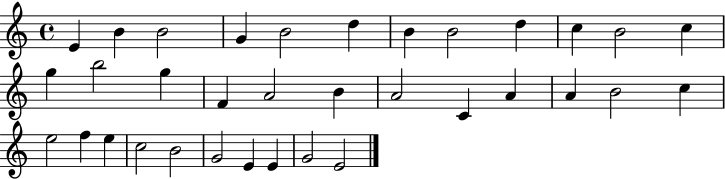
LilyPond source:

{
  \clef treble
  \time 4/4
  \defaultTimeSignature
  \key c \major
  e'4 b'4 b'2 | g'4 b'2 d''4 | b'4 b'2 d''4 | c''4 b'2 c''4 | \break g''4 b''2 g''4 | f'4 a'2 b'4 | a'2 c'4 a'4 | a'4 b'2 c''4 | \break e''2 f''4 e''4 | c''2 b'2 | g'2 e'4 e'4 | g'2 e'2 | \break \bar "|."
}